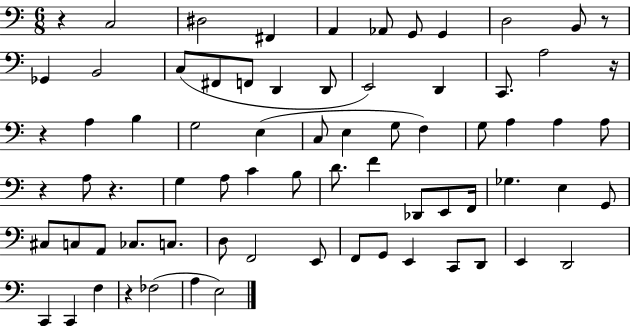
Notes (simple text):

R/q C3/h D#3/h F#2/q A2/q Ab2/e G2/e G2/q D3/h B2/e R/e Gb2/q B2/h C3/e F#2/e F2/e D2/q D2/e E2/h D2/q C2/e. A3/h R/s R/q A3/q B3/q G3/h E3/q C3/e E3/q G3/e F3/q G3/e A3/q A3/q A3/e R/q A3/e R/q. G3/q A3/e C4/q B3/e D4/e. F4/q Db2/e E2/e F2/s Gb3/q. E3/q G2/e C#3/e C3/e A2/e Cb3/e. C3/e. D3/e F2/h E2/e F2/e G2/e E2/q C2/e D2/e E2/q D2/h C2/q C2/q F3/q R/q Fb3/h A3/q E3/h